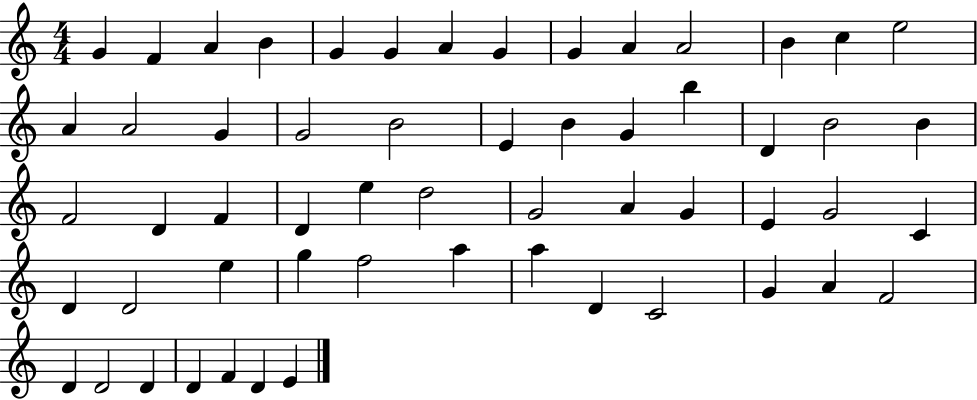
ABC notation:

X:1
T:
M:4/4
L:1/8
K:C
G2 F2 A2 B2 | G2 G2 A2 G2 | G2 A2 A4 | B2 c2 e4 |
A2 A4 G2 | G4 B4 | E2 B2 G2 b2 | D2 B4 B2 |
F4 D2 F2 | D2 e2 d4 | G4 A2 G2 | E2 G4 C2 |
D2 D4 e2 | g2 f4 a2 | a2 D2 C4 | G2 A2 F4 |
D2 D4 D2 | D2 F2 D2 E2 |]